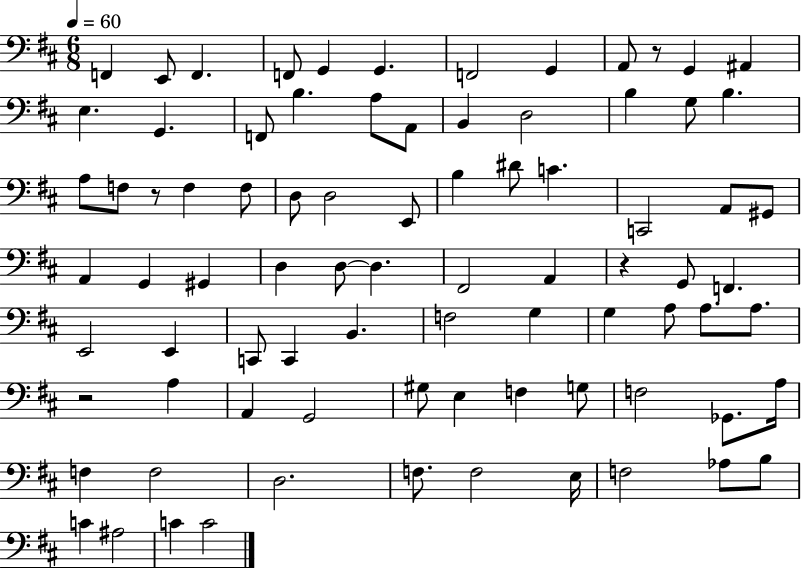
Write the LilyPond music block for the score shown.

{
  \clef bass
  \numericTimeSignature
  \time 6/8
  \key d \major
  \tempo 4 = 60
  f,4 e,8 f,4. | f,8 g,4 g,4. | f,2 g,4 | a,8 r8 g,4 ais,4 | \break e4. g,4. | f,8 b4. a8 a,8 | b,4 d2 | b4 g8 b4. | \break a8 f8 r8 f4 f8 | d8 d2 e,8 | b4 dis'8 c'4. | c,2 a,8 gis,8 | \break a,4 g,4 gis,4 | d4 d8~ d4. | fis,2 a,4 | r4 g,8 f,4. | \break e,2 e,4 | c,8 c,4 b,4. | f2 g4 | g4 a8 a8. a8. | \break r2 a4 | a,4 g,2 | gis8 e4 f4 g8 | f2 ges,8. a16 | \break f4 f2 | d2. | f8. f2 e16 | f2 aes8 b8 | \break c'4 ais2 | c'4 c'2 | \bar "|."
}